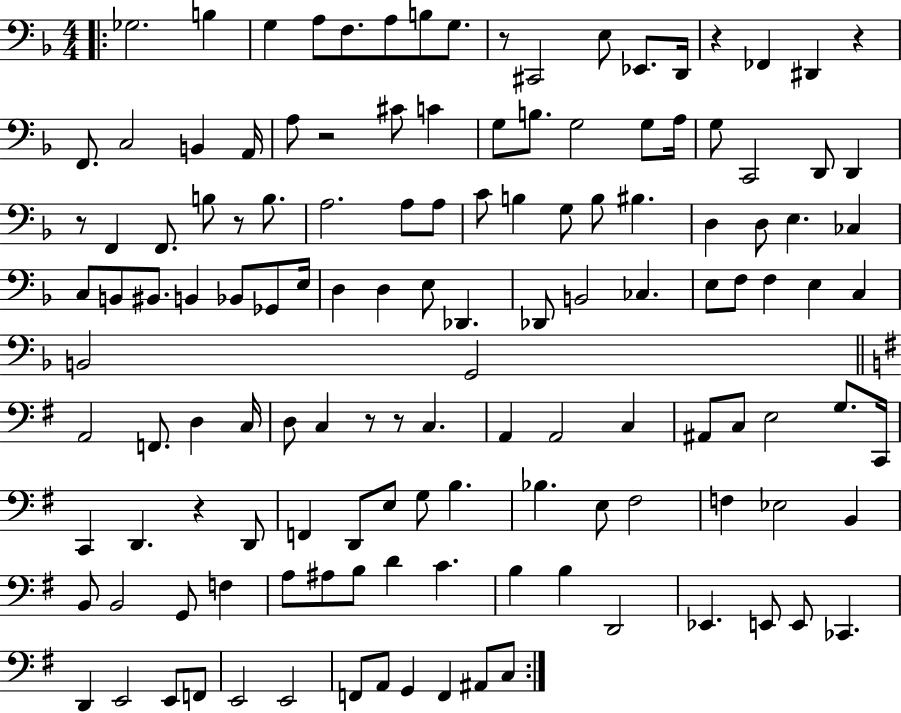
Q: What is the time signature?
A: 4/4